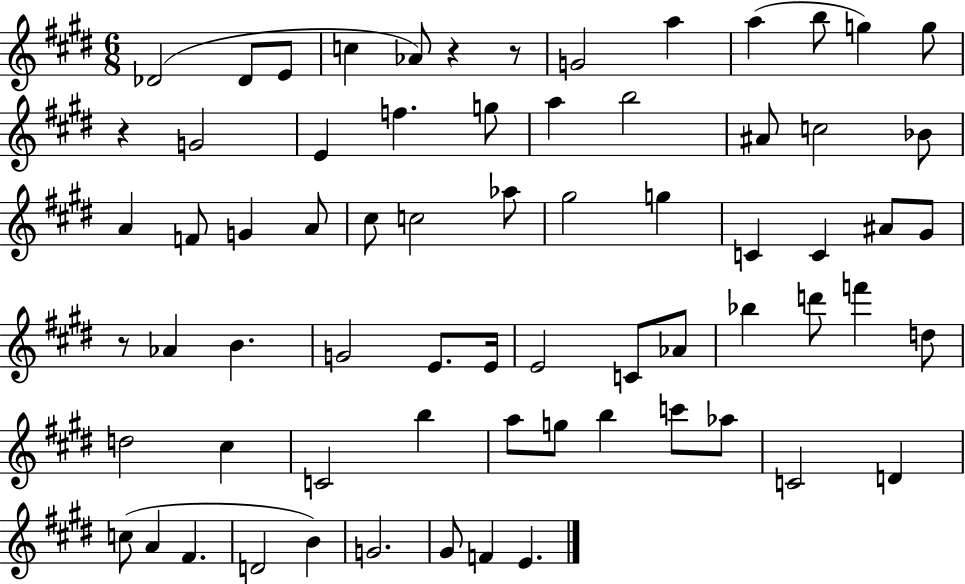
{
  \clef treble
  \numericTimeSignature
  \time 6/8
  \key e \major
  des'2( des'8 e'8 | c''4 aes'8) r4 r8 | g'2 a''4 | a''4( b''8 g''4) g''8 | \break r4 g'2 | e'4 f''4. g''8 | a''4 b''2 | ais'8 c''2 bes'8 | \break a'4 f'8 g'4 a'8 | cis''8 c''2 aes''8 | gis''2 g''4 | c'4 c'4 ais'8 gis'8 | \break r8 aes'4 b'4. | g'2 e'8. e'16 | e'2 c'8 aes'8 | bes''4 d'''8 f'''4 d''8 | \break d''2 cis''4 | c'2 b''4 | a''8 g''8 b''4 c'''8 aes''8 | c'2 d'4 | \break c''8( a'4 fis'4. | d'2 b'4) | g'2. | gis'8 f'4 e'4. | \break \bar "|."
}